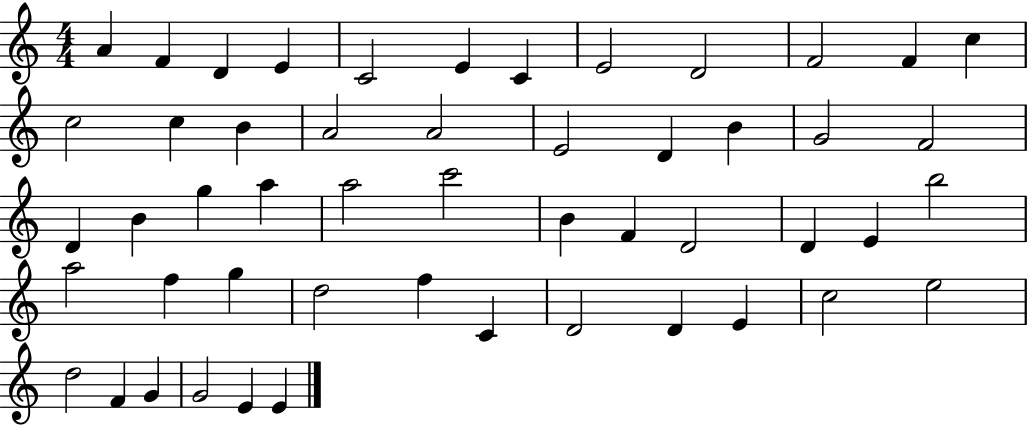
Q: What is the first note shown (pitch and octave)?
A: A4